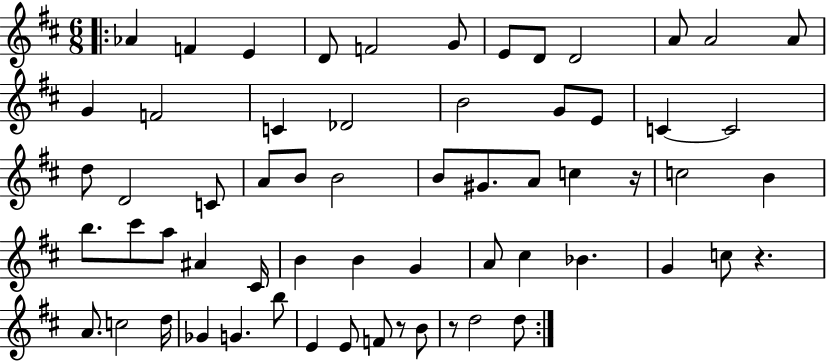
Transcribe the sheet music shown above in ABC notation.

X:1
T:
M:6/8
L:1/8
K:D
|: _A2 =F2 E2 | D =F4 G | E D D4 | A A4 A |
G2 =F4 | =C2 _D4 | B4 G E | =C2- =C4 |
d D4 =C | A B B4 | B ^G3/2 A =c2 z/2 | =c4 B2 |
b3/2 c' a ^A2 C/2 | B2 B2 G2 | A c2 _B3 | G2 =c z3 |
A3/2 =c4 d/2 | _G2 =G3 b | E2 E =F z B | z d4 d :|